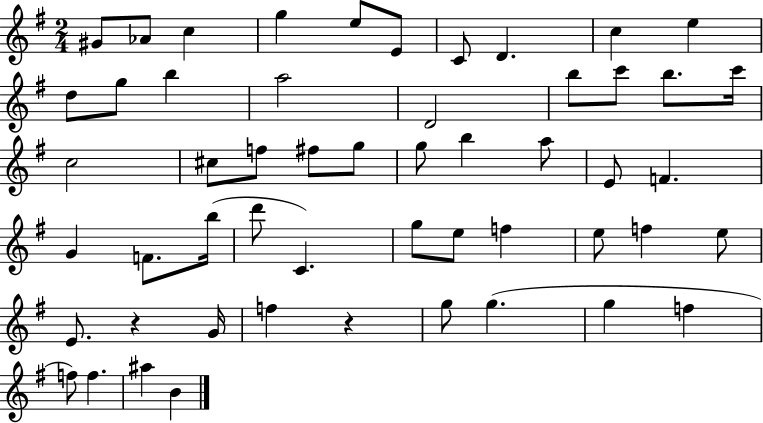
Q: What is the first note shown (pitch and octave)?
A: G#4